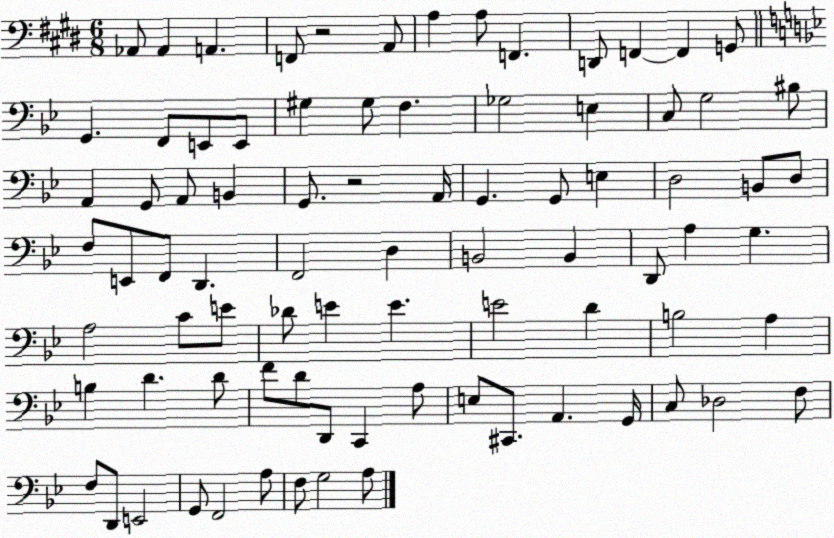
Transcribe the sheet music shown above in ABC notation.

X:1
T:
M:6/8
L:1/8
K:E clef=bass
_A,, _A,,2 =A,,3 | =F,, z4 A,, | A,2 A, =F,,3 | =D,, =F,,2- =F,,2 =G,, ||
K:Bb clef=bass
G,,3 F,, =E,, =E,, | ^G,2 ^G, F,3 | _G,4 =E,2 | C, G,4 ^B, |
A,,2 G,, A,, =B,,2 | G,,3/2 z4 A,,/2 | G,,3 G,, =E,2 | D,4 =B,, D, |
F, =E,, F,, D,,3 | F,,4 D,2 | =B,,4 =B,,2 | D,, A,2 G,3 |
A,4 C =E | _D =E2 =E3 | =E4 D2 | =B,4 A,2 |
=B,2 D3 D | F D D,, C,,2 A, | =E, ^C,,3/2 A,,3 G,,/2 | C, _D,4 F, |
F, D,, =E,,4 | G,, F,,4 A, | F, G,4 A, |]